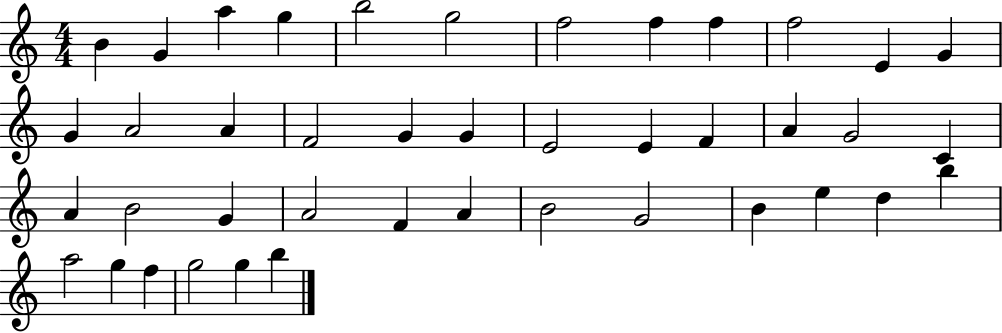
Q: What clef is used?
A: treble